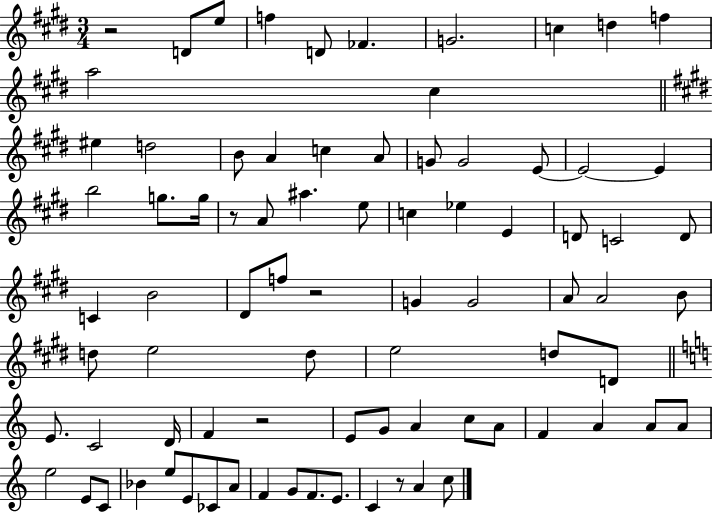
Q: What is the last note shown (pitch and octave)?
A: C5